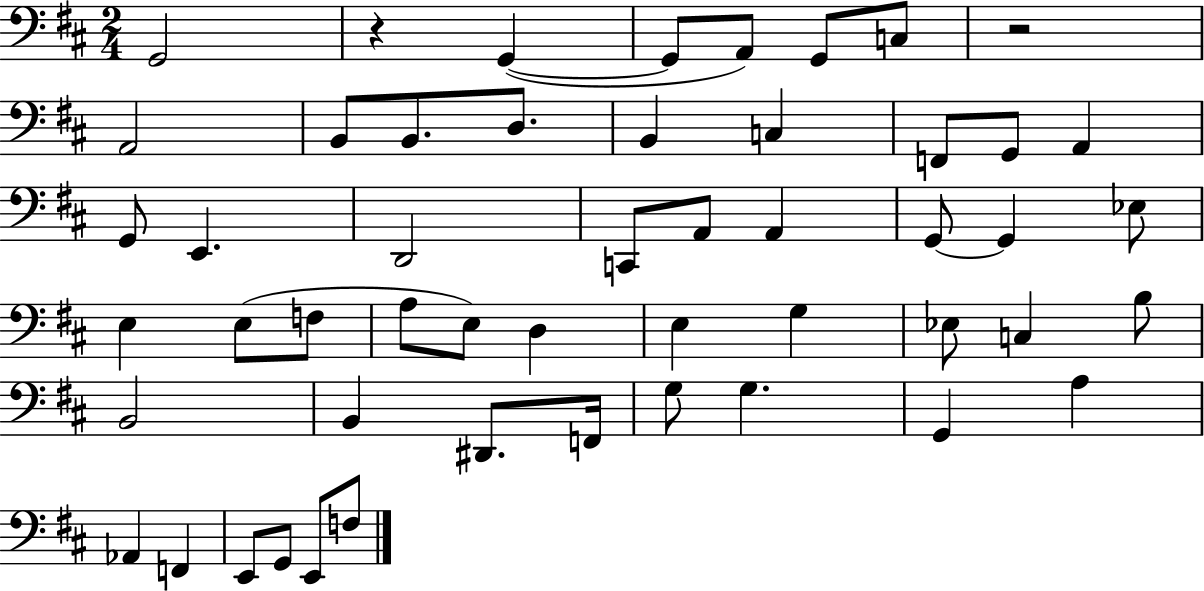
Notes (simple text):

G2/h R/q G2/q G2/e A2/e G2/e C3/e R/h A2/h B2/e B2/e. D3/e. B2/q C3/q F2/e G2/e A2/q G2/e E2/q. D2/h C2/e A2/e A2/q G2/e G2/q Eb3/e E3/q E3/e F3/e A3/e E3/e D3/q E3/q G3/q Eb3/e C3/q B3/e B2/h B2/q D#2/e. F2/s G3/e G3/q. G2/q A3/q Ab2/q F2/q E2/e G2/e E2/e F3/e